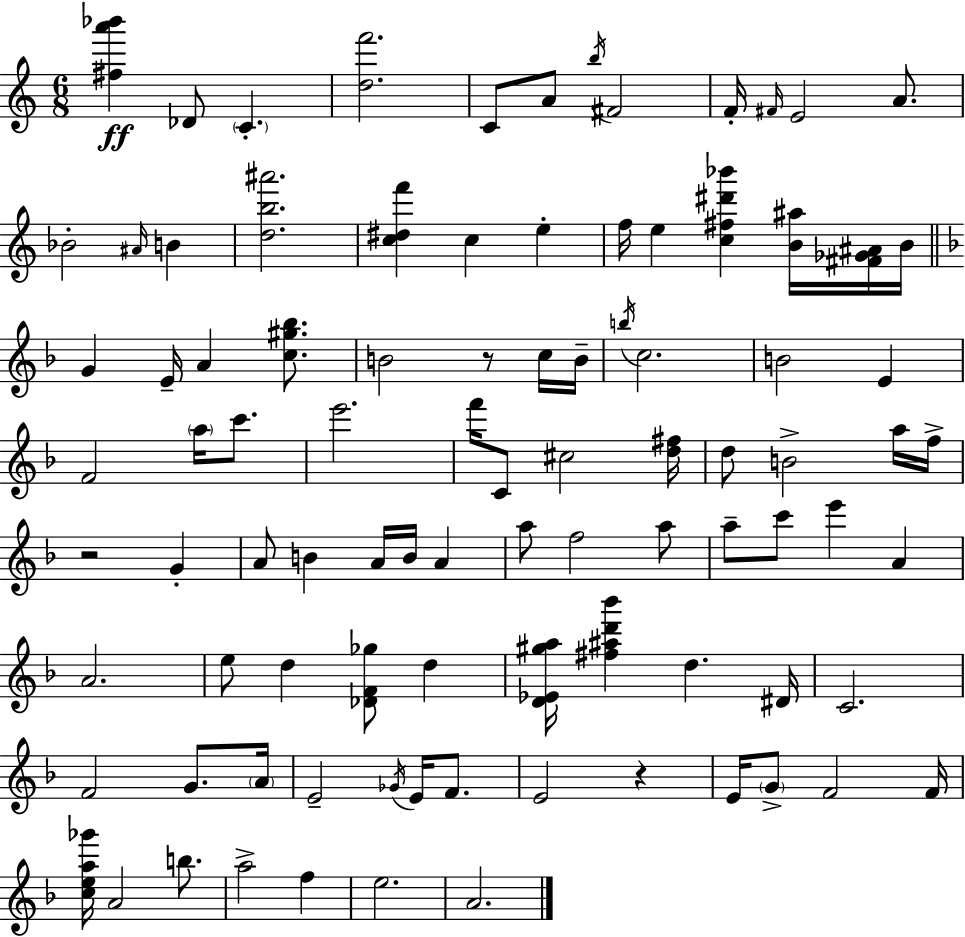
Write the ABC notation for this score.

X:1
T:
M:6/8
L:1/8
K:Am
!ff![^fa'_b']2 _D .C3 | [df']6 | C A {/b/2} ^F4 | .F/2 {^F/2} E4 A3/2 |
._B4 {^A/2} =B2 | [db^a']6 | [c^df']2 c2 .e2 | f/2 e2 [c^f^d'_b']2 [=B^a]/2 [^F_G^A]/2 =B/2 ||
K:F
G2 !tenuto!E/2 A2 [c^gb]3/2 | =B4 z c/2 !tenuto!=B/2 | {/=b/2} c6 | =B4 E2 |
F4 a/2 c'3/2 | e'6 | f'/2 C ^c4 [d^f]/2 | d !accent!=B4 a/2 !accent!f/2 |
z4 .G2 | A =B2 A/2 =B/2 A2 | a f4 a | !tenuto!a c' e'2 A2 |
A6 | e d2 [_DF_g] =d2 | [D_E^ga]/2 [^f^ad'b']2 d3 ^D/2 | C6 |
F4 G3/2 A/2 | !tenuto!E4 {/_G/2} E/2 F3/2 | E4 z2 | E/2 !accent!G F4 F/2 |
[cea_g']/2 A4 =b3/2 | !accent!a4 f2 | e6 | A6 |]